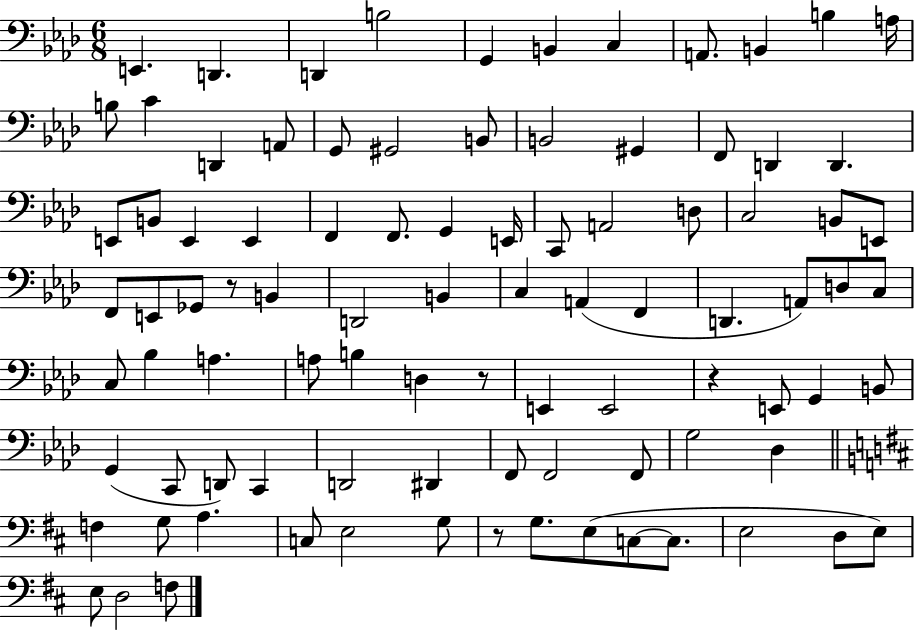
X:1
T:
M:6/8
L:1/8
K:Ab clef=bass
=E,,3 =D,,3 | =D,,2 =B,4 | G,,2 =B,,2 C,2 | =A,,3/2 =B,,2 =B,2 =A,/2 |
=B, C2 =D,,2 =A,, | G,, ^G,,4 =B,, | =B,,4 ^G,,2 | F,, =D,,2 =D,,3 |
=E,, =B,, =E,,2 =E,,2 | F,,2 F,,3/2 G,,2 =E,,/2 | C,, =A,,4 =D, | C,4 =B,, =E,, |
F,, =E,, _G,, z =B,,2 | =D,,4 =B,,2 | C,2 (=A,,2 F,,2 | =D,,3 =A,,) =D, C, |
C, B,2 =A,3 | =A, =B,2 =D,2 z | =E,,2 =E,,4 | z2 =E,, G,,2 =B,, |
(G,,2 C,, =D,,) C,,2 | =D,,4 ^D,,2 | F,, F,,4 F,, | G,4 D,2 ||
K:Bm clef=bass
=F,2 G, A,3 | =C, E,4 G, | z G,3/2 (E, =C,- =C,3/2 | E,4 D, E,) |
E, D,4 =F, |]